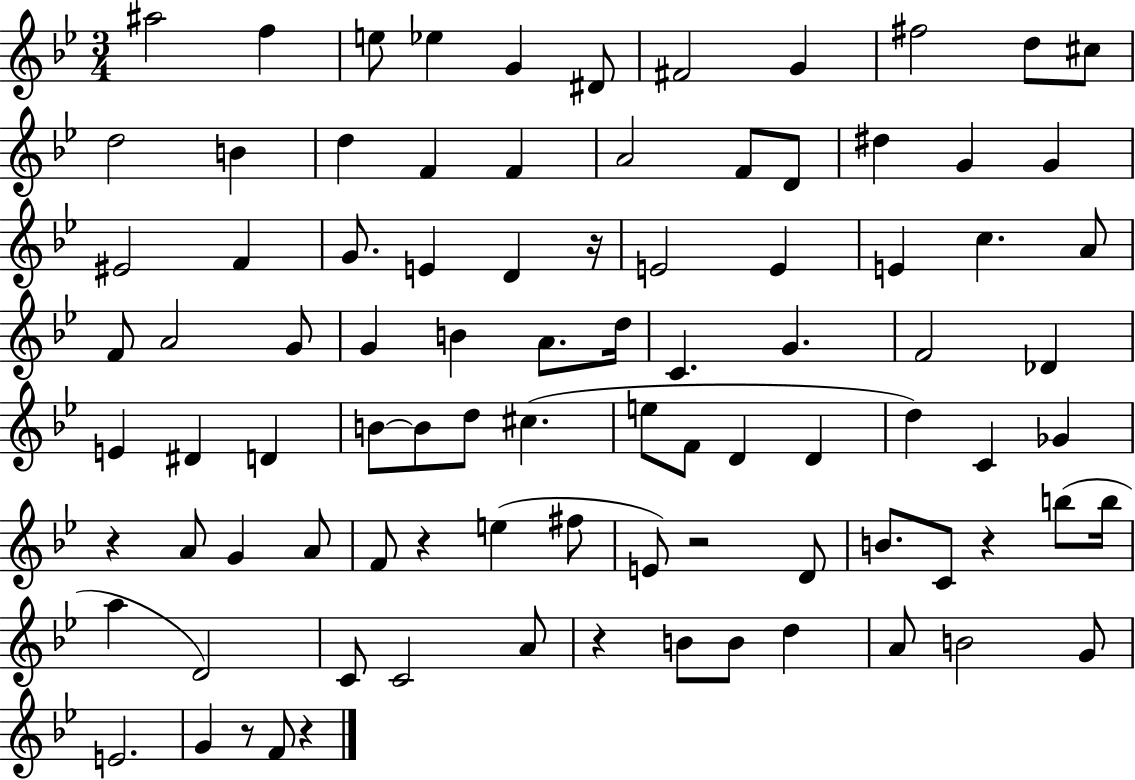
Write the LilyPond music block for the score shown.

{
  \clef treble
  \numericTimeSignature
  \time 3/4
  \key bes \major
  ais''2 f''4 | e''8 ees''4 g'4 dis'8 | fis'2 g'4 | fis''2 d''8 cis''8 | \break d''2 b'4 | d''4 f'4 f'4 | a'2 f'8 d'8 | dis''4 g'4 g'4 | \break eis'2 f'4 | g'8. e'4 d'4 r16 | e'2 e'4 | e'4 c''4. a'8 | \break f'8 a'2 g'8 | g'4 b'4 a'8. d''16 | c'4. g'4. | f'2 des'4 | \break e'4 dis'4 d'4 | b'8~ b'8 d''8 cis''4.( | e''8 f'8 d'4 d'4 | d''4) c'4 ges'4 | \break r4 a'8 g'4 a'8 | f'8 r4 e''4( fis''8 | e'8) r2 d'8 | b'8. c'8 r4 b''8( b''16 | \break a''4 d'2) | c'8 c'2 a'8 | r4 b'8 b'8 d''4 | a'8 b'2 g'8 | \break e'2. | g'4 r8 f'8 r4 | \bar "|."
}